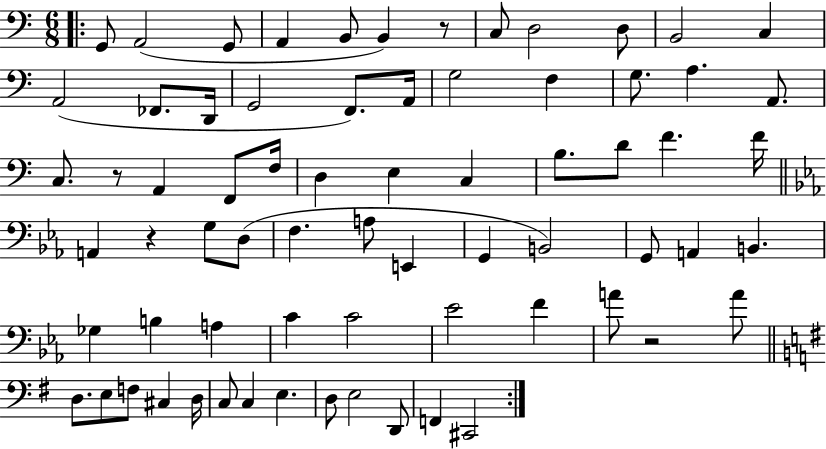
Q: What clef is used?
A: bass